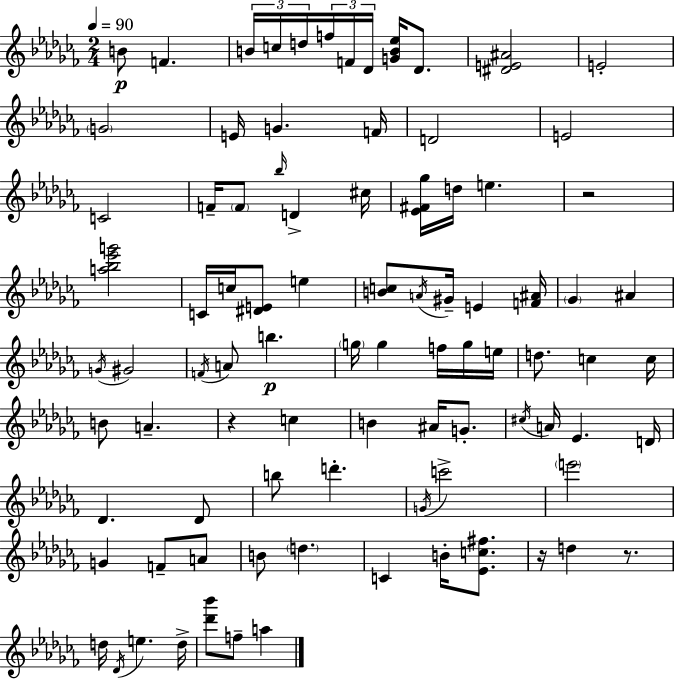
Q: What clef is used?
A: treble